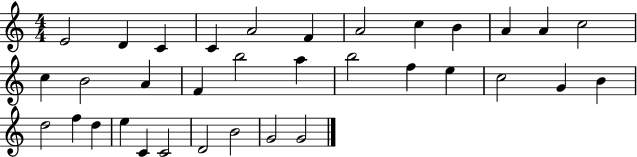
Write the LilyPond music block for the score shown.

{
  \clef treble
  \numericTimeSignature
  \time 4/4
  \key c \major
  e'2 d'4 c'4 | c'4 a'2 f'4 | a'2 c''4 b'4 | a'4 a'4 c''2 | \break c''4 b'2 a'4 | f'4 b''2 a''4 | b''2 f''4 e''4 | c''2 g'4 b'4 | \break d''2 f''4 d''4 | e''4 c'4 c'2 | d'2 b'2 | g'2 g'2 | \break \bar "|."
}